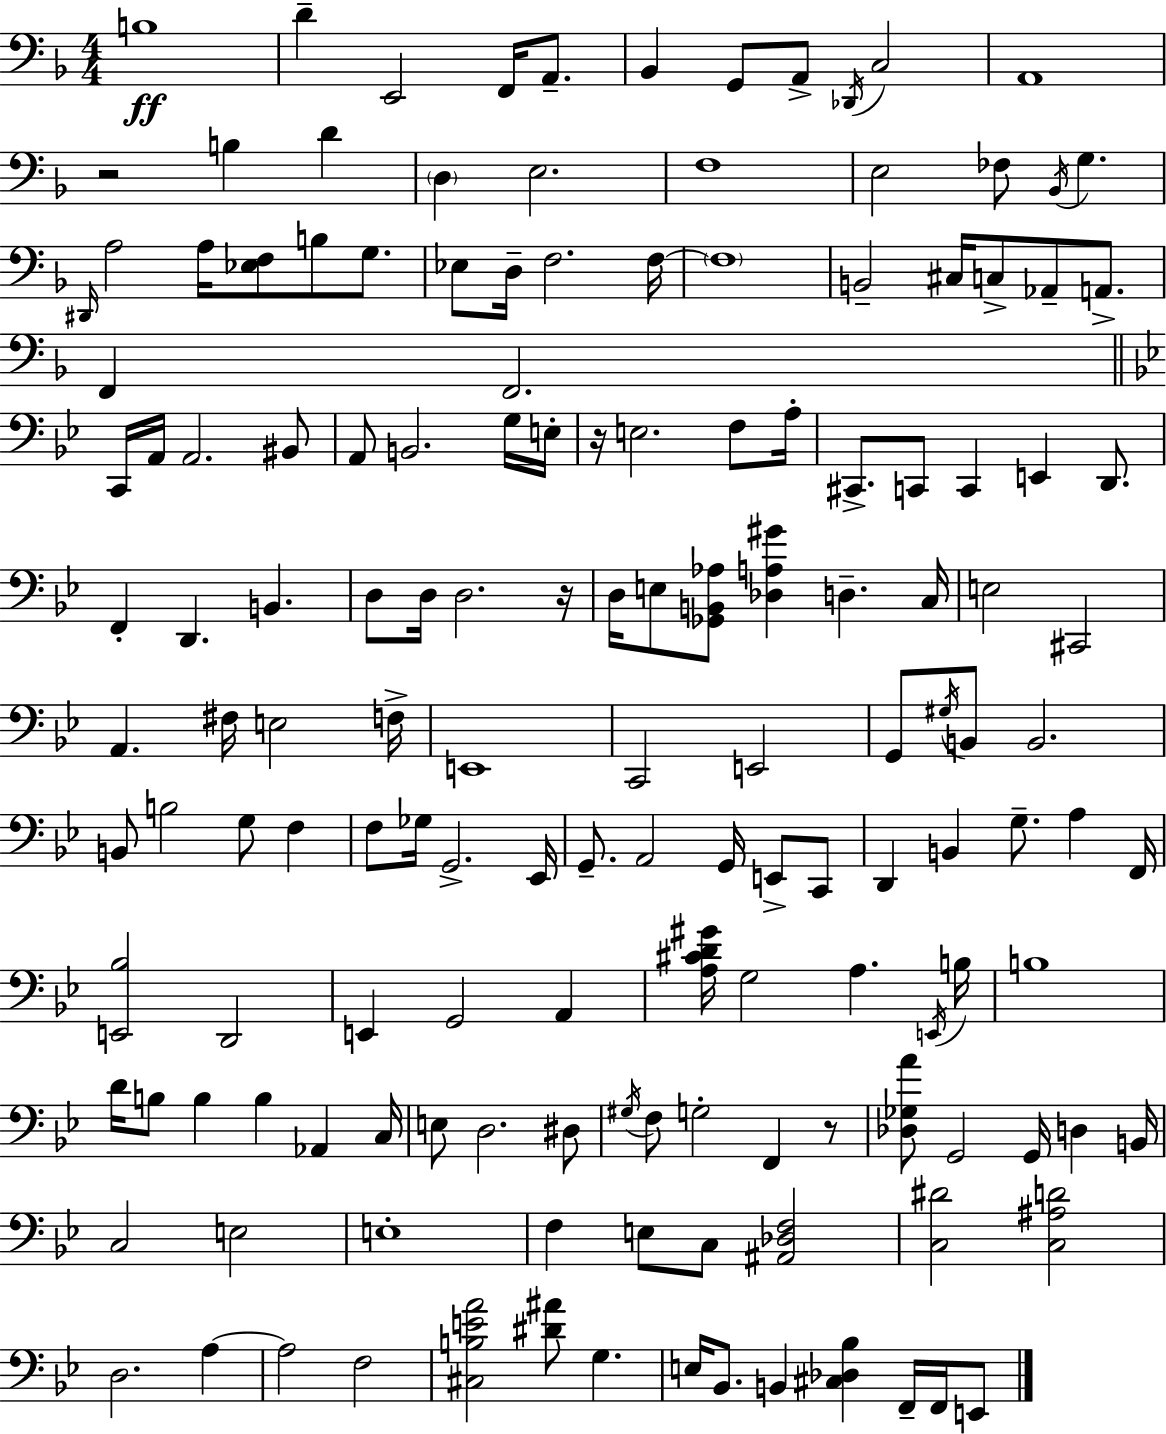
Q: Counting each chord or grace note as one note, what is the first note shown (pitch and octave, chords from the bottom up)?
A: B3